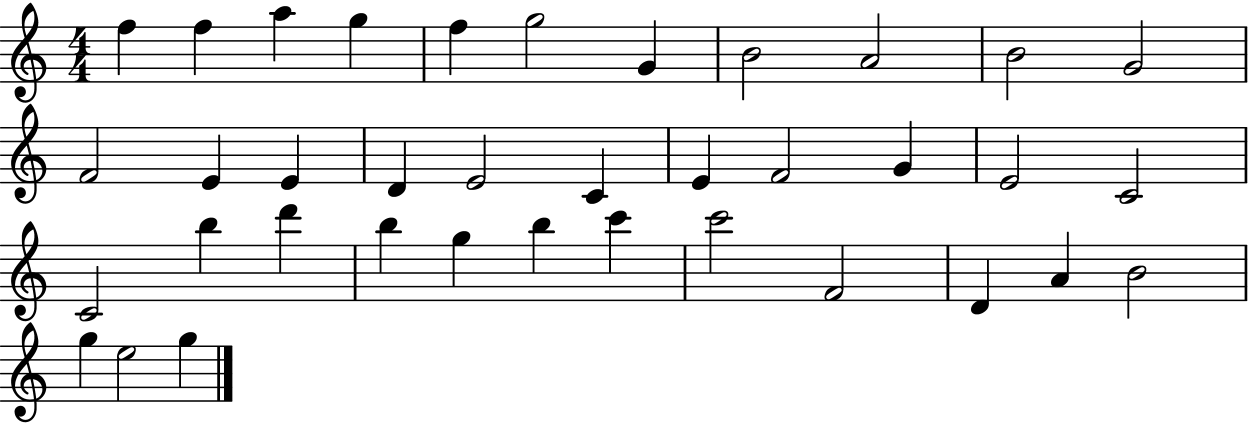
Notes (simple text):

F5/q F5/q A5/q G5/q F5/q G5/h G4/q B4/h A4/h B4/h G4/h F4/h E4/q E4/q D4/q E4/h C4/q E4/q F4/h G4/q E4/h C4/h C4/h B5/q D6/q B5/q G5/q B5/q C6/q C6/h F4/h D4/q A4/q B4/h G5/q E5/h G5/q